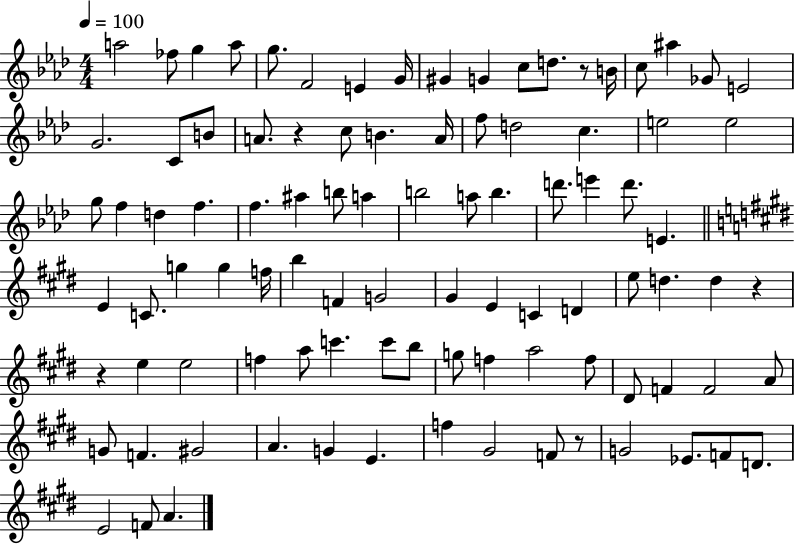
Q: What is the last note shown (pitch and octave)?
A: A4